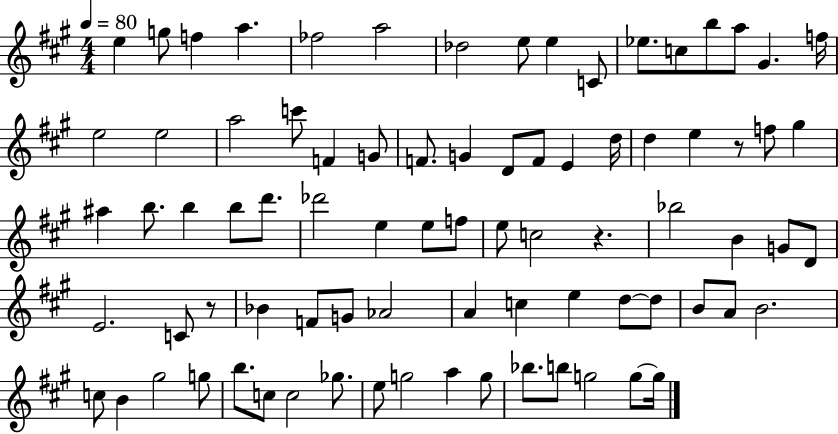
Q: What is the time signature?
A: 4/4